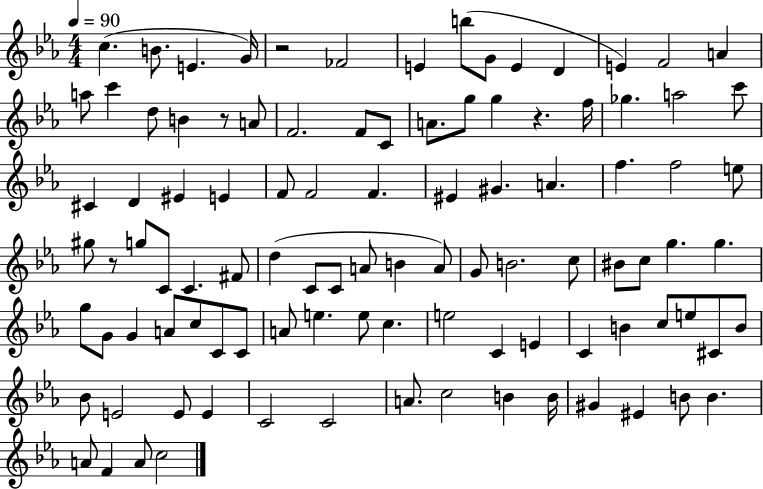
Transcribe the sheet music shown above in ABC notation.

X:1
T:
M:4/4
L:1/8
Q:1/4=90
K:Eb
(c3 =B3/2 =E3 G/2) | z4 _F4 | =E2 (=b G =E2 D2 | =E2) F4 =A2 |
=a c'2 d =B2 z =A | F6 F C | =A3/2 g g2 z3 f/2 | _g3 =a4 c' |
^C2 D2 ^E2 =E2 | F F4 F3 | ^E2 ^G3 =A3 | f3 f4 =e |
^g z =g C C3 ^F | (d2 C C =A =B2 =A) | G =B6 c | ^B c g3 g3 |
g G G2 =A c C C | =A =e3 =e c3 | =e4 C2 =E2 | C2 =B2 c =e ^C =B |
B =E4 =E =E2 | C4 C4 | =A3/2 c4 =B2 =B/2 | ^G2 ^E2 =B =B3 |
=A F2 =A c4 |]